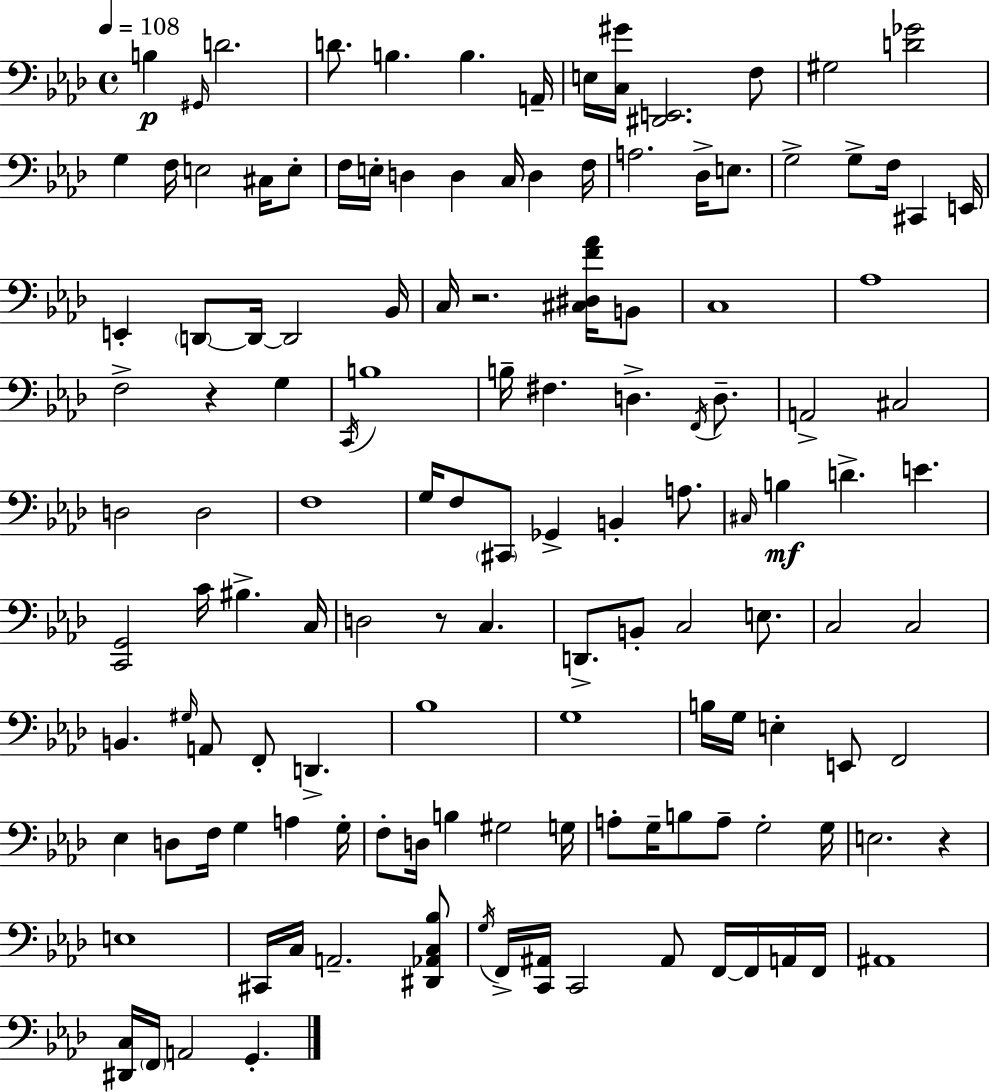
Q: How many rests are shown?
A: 4